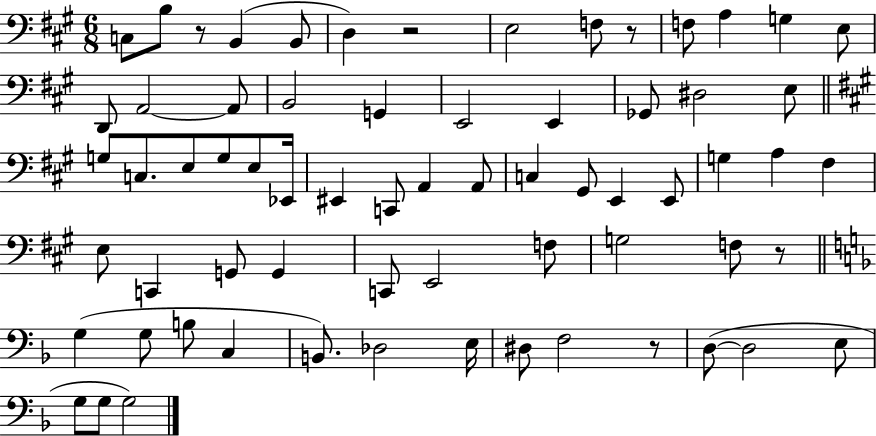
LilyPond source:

{
  \clef bass
  \numericTimeSignature
  \time 6/8
  \key a \major
  c8 b8 r8 b,4( b,8 | d4) r2 | e2 f8 r8 | f8 a4 g4 e8 | \break d,8 a,2~ a,8 | b,2 g,4 | e,2 e,4 | ges,8 dis2 e8 | \break \bar "||" \break \key a \major g8 c8. e8 g8 e8 ees,16 | eis,4 c,8 a,4 a,8 | c4 gis,8 e,4 e,8 | g4 a4 fis4 | \break e8 c,4 g,8 g,4 | c,8 e,2 f8 | g2 f8 r8 | \bar "||" \break \key d \minor g4( g8 b8 c4 | b,8.) des2 e16 | dis8 f2 r8 | d8~( d2 e8 | \break g8 g8 g2) | \bar "|."
}